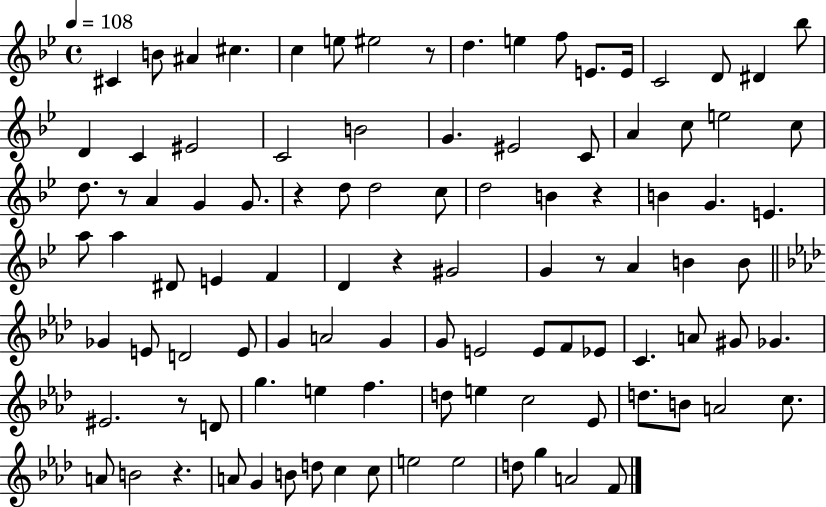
C#4/q B4/e A#4/q C#5/q. C5/q E5/e E#5/h R/e D5/q. E5/q F5/e E4/e. E4/s C4/h D4/e D#4/q Bb5/e D4/q C4/q E#4/h C4/h B4/h G4/q. E#4/h C4/e A4/q C5/e E5/h C5/e D5/e. R/e A4/q G4/q G4/e. R/q D5/e D5/h C5/e D5/h B4/q R/q B4/q G4/q. E4/q. A5/e A5/q D#4/e E4/q F4/q D4/q R/q G#4/h G4/q R/e A4/q B4/q B4/e Gb4/q E4/e D4/h E4/e G4/q A4/h G4/q G4/e E4/h E4/e F4/e Eb4/e C4/q. A4/e G#4/e Gb4/q. E#4/h. R/e D4/e G5/q. E5/q F5/q. D5/e E5/q C5/h Eb4/e D5/e. B4/e A4/h C5/e. A4/e B4/h R/q. A4/e G4/q B4/e D5/e C5/q C5/e E5/h E5/h D5/e G5/q A4/h F4/e